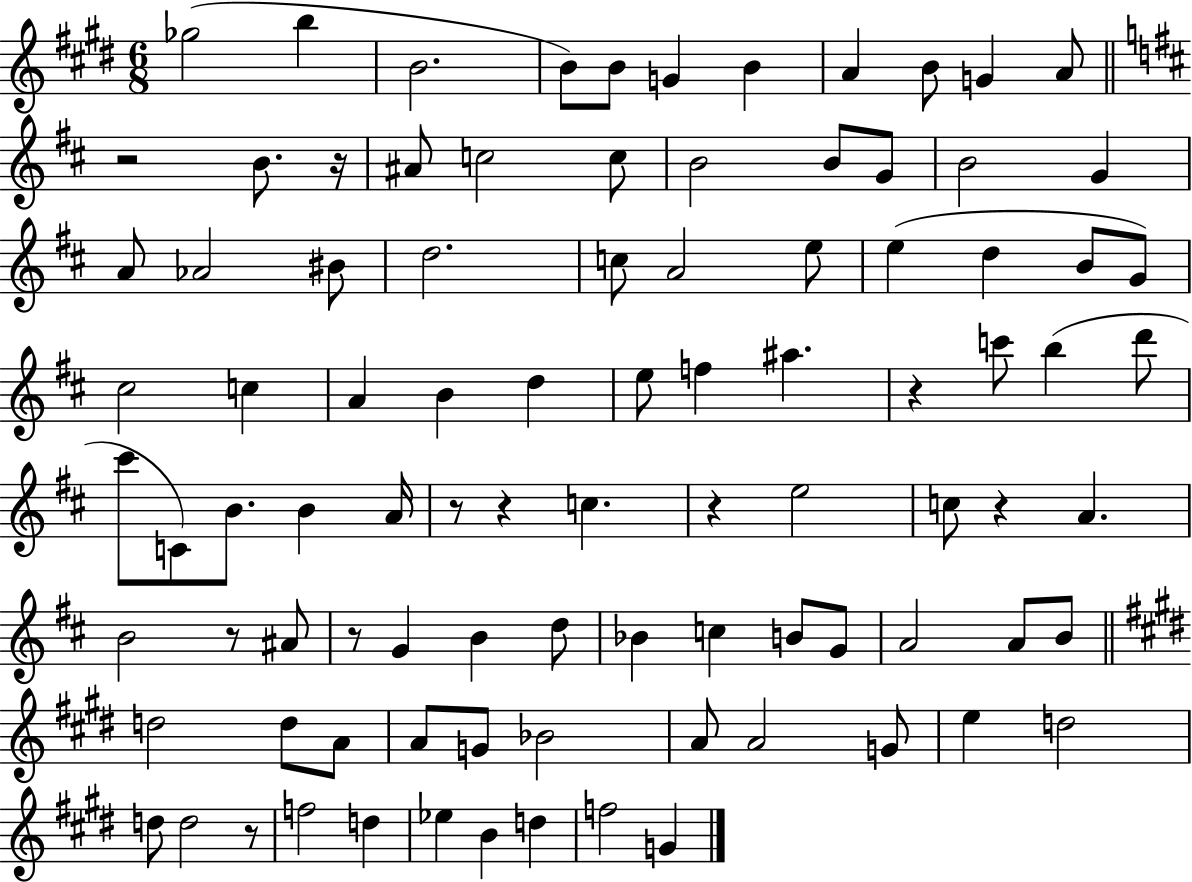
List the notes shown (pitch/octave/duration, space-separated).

Gb5/h B5/q B4/h. B4/e B4/e G4/q B4/q A4/q B4/e G4/q A4/e R/h B4/e. R/s A#4/e C5/h C5/e B4/h B4/e G4/e B4/h G4/q A4/e Ab4/h B#4/e D5/h. C5/e A4/h E5/e E5/q D5/q B4/e G4/e C#5/h C5/q A4/q B4/q D5/q E5/e F5/q A#5/q. R/q C6/e B5/q D6/e C#6/e C4/e B4/e. B4/q A4/s R/e R/q C5/q. R/q E5/h C5/e R/q A4/q. B4/h R/e A#4/e R/e G4/q B4/q D5/e Bb4/q C5/q B4/e G4/e A4/h A4/e B4/e D5/h D5/e A4/e A4/e G4/e Bb4/h A4/e A4/h G4/e E5/q D5/h D5/e D5/h R/e F5/h D5/q Eb5/q B4/q D5/q F5/h G4/q